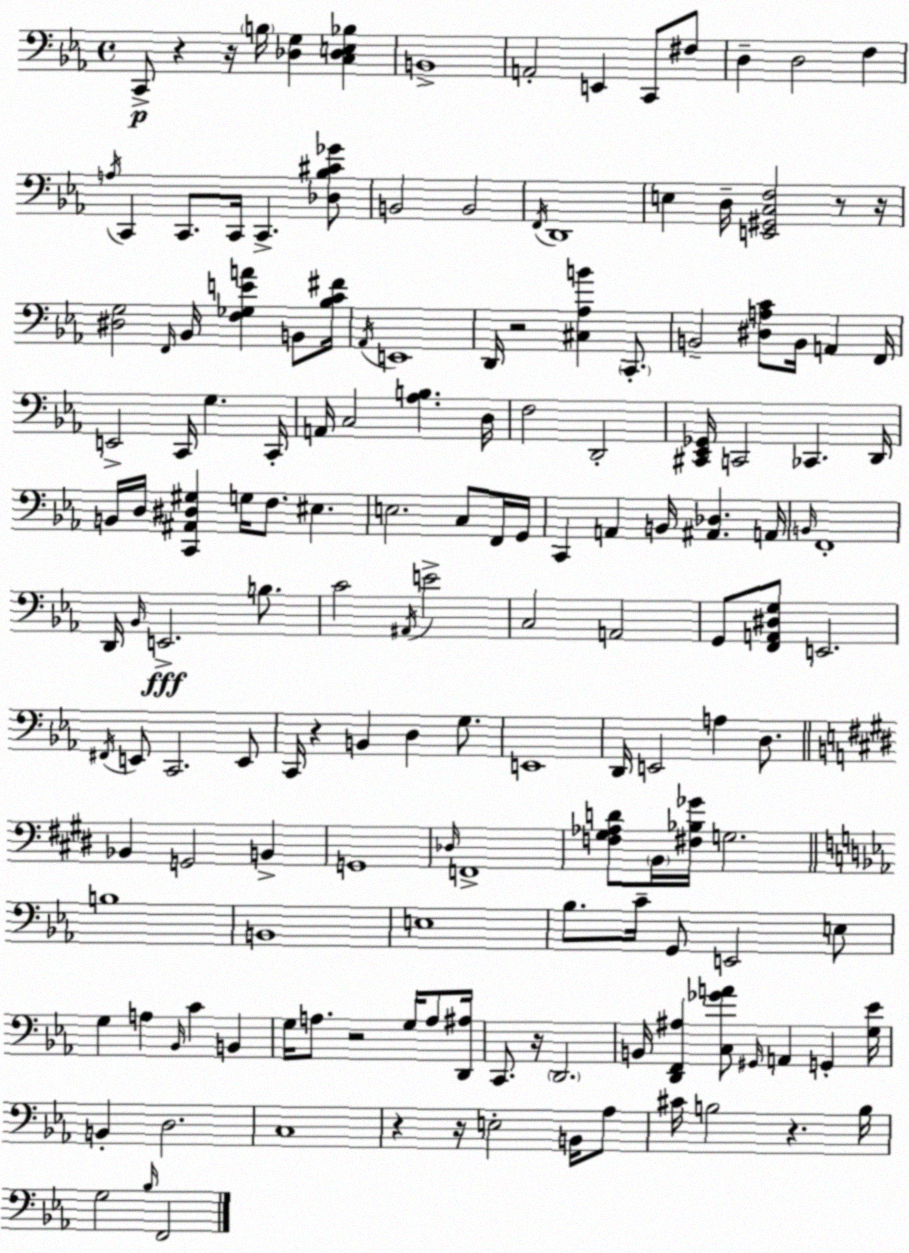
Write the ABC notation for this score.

X:1
T:
M:C
L:1/8
K:Cm clef=bass
!p!!accent!C,, z2 z/2 =B,/2 [_D,G,]2 [C,_D,=E,_B,]2 | !accent!=B,,8 | .=A,,4 =E,,2 C,, ^F, | !tenuto!D,2 D,4 F,2 |
{/=A,/2} C,,2 C,,3/2 C,,/2 !accent!C,,3 [_D,B,^C_G] | =B,,4 =B,,4 | {/F,,/2} D,,8 | =E,2 !tenuto!D,/2 [=E,,^G,,C,F,]4 z z/2 |
[^D,G,]4 {F,,/2} B,,/2 [F,_G,=E=A]2 =B,, [_B,C^F]/2 | {/A,,/2} =E,,8 | D,,/2 z4 [^C,A,=B]2 .=C,,3/2 | !tenuto!=B,,4 [^D,=A,C] =B,,/2 =A,,2 F,,/2 |
!accent!=E,,4 C,,/2 G,3 .C,,/2 | =A,,/2 C,4 [_A,=B,]3 D,/2 | F,4 .D,,4 | [^C,,E,,_G,,]/2 =C,,4 _C,,3 D,,/2 |
=B,,/2 D,/2 [C,,^A,,^D,^G,]2 =G,/2 F,3/2 ^E,3 | =E,6 C, F,,/2 G,,/2 | C,,2 =A,,2 =B,,/2 [^A,,_D,]3 =A,,/2 | {=B,,/2} .F,,8 |
D,,/2 {B,,/2} !fff!!accent!=E,,6 =B,3/2 | C4 {/^A,,/2} !accent!=E4 | C,4 =A,,4 | G,, [F,,=A,,^D,G,] =E,,6 |
{/^F,,/2} =E,, C,,6 =E,, | C,,/2 z2 =B,,2 D,2 G,3/2 | =E,,8 | D,,/2 =E,,4 =A,2 D,3/2 ||
K:E clef=bass
_B,,2 =G,,4 !accent!=B,,2 | =G,,8 | {_D,/2} !accent!=F,,8 | [=F,G,_A,=D] B,,/2 [^F,_B,_G]/2 =G,6 ||
K:Eb clef=bass
=B,8 | =B,,8 | =E,8 | B,3/2 !tenuto!C/2 G,, =E,,4 =E, |
G,2 =A,2 {B,,/2} C2 =B,,2 | G,/2 =A,3/2 z4 G,/2 =A, [D,,^A,]/2 | C,,3/2 z/2 D,,6 | =B,,/2 [D,,F,,^A,]2 [C,_G=A] {^G,,/2} =A,,2 .=G,,2 [=G,E]/2 |
.=B,,2 D,6 | C,8 | z2 z/2 .=E,4 =B,,/2 A, | ^C/2 =B,4 z3 =B,/2 |
G,4 {B,/2} F,,4 |]